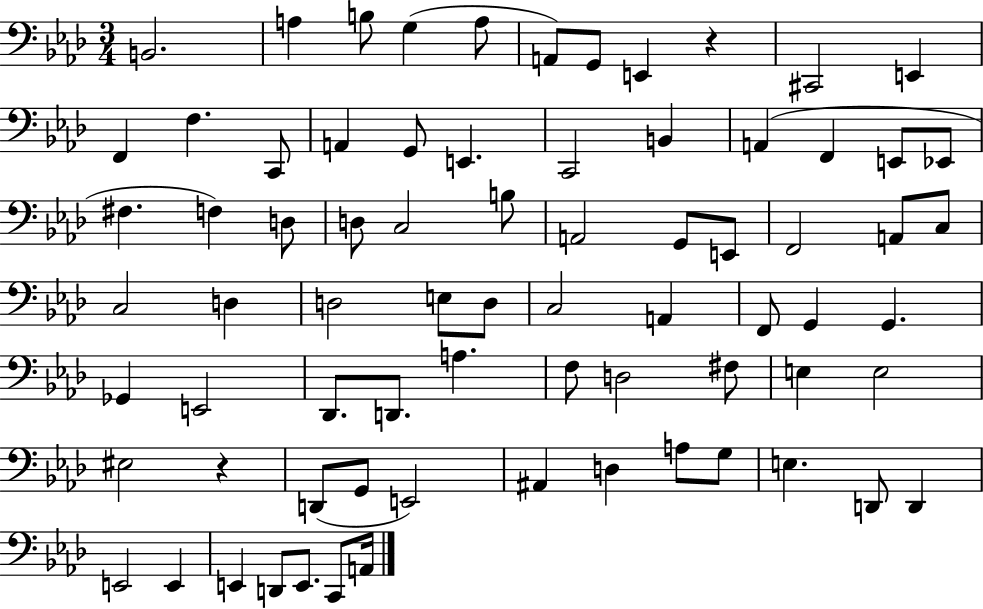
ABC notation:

X:1
T:
M:3/4
L:1/8
K:Ab clef=bass
=B,,6 | =A,2 =B, (G,2 =A, | =A,,) G,, =E,,2 z2 | ^C,,4 =E,,2 |
F,,2 F,3 C,, | =A,,2 G,, =E,,3 | C,,4 =B,,2 | (=A,,2 F,,2 =E,, _E,, |
^F,3 =F,2) =D, | =D, C,4 =B, | =A,,4 G,, =E,, | F,,4 =A,, C, |
C,4 =D,2 | =D,4 =E, =D, | C,4 =A,,2 | F,, G,,2 G,,3 |
_G,,2 =E,,4 | D,,3/2 =D,,3/2 =A,3 | F, =D,4 ^F, | =E,2 =E,4 |
^E,4 z2 | (=D,, G,, =E,,4) | ^A,,2 =D,2 =A, G, | =E,3 =D,, =D,,2 |
=E,,4 =E,,2 | =E,,2 =D,, =E,,3/2 C,, =A,,/2 |]